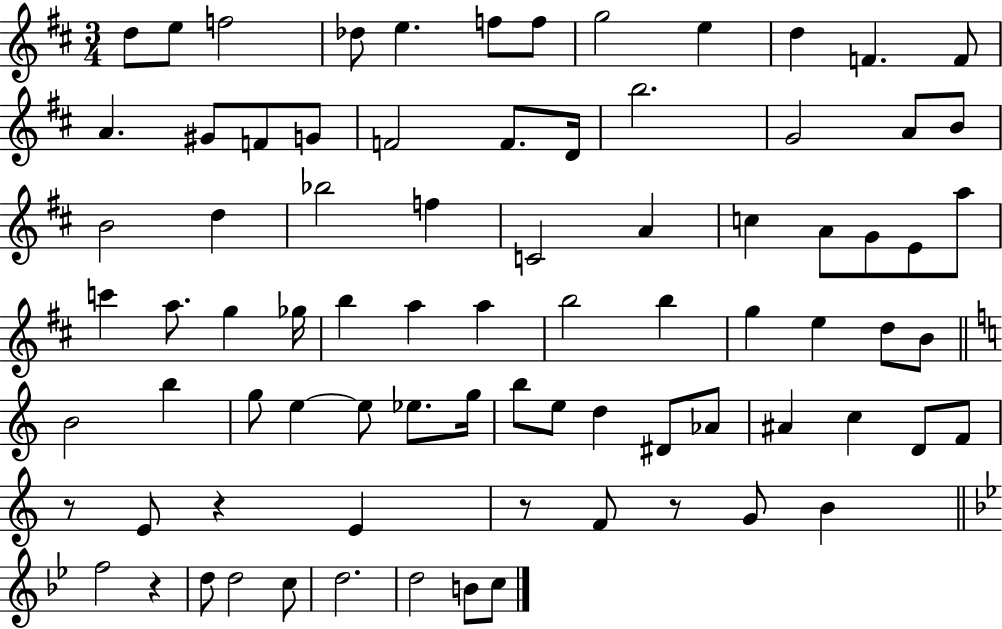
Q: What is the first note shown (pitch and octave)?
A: D5